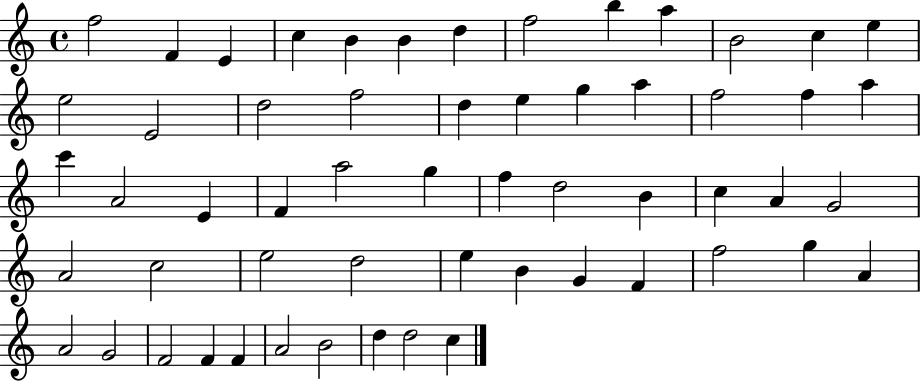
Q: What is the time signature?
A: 4/4